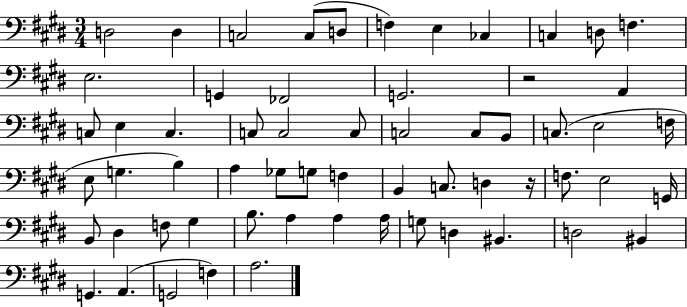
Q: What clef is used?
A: bass